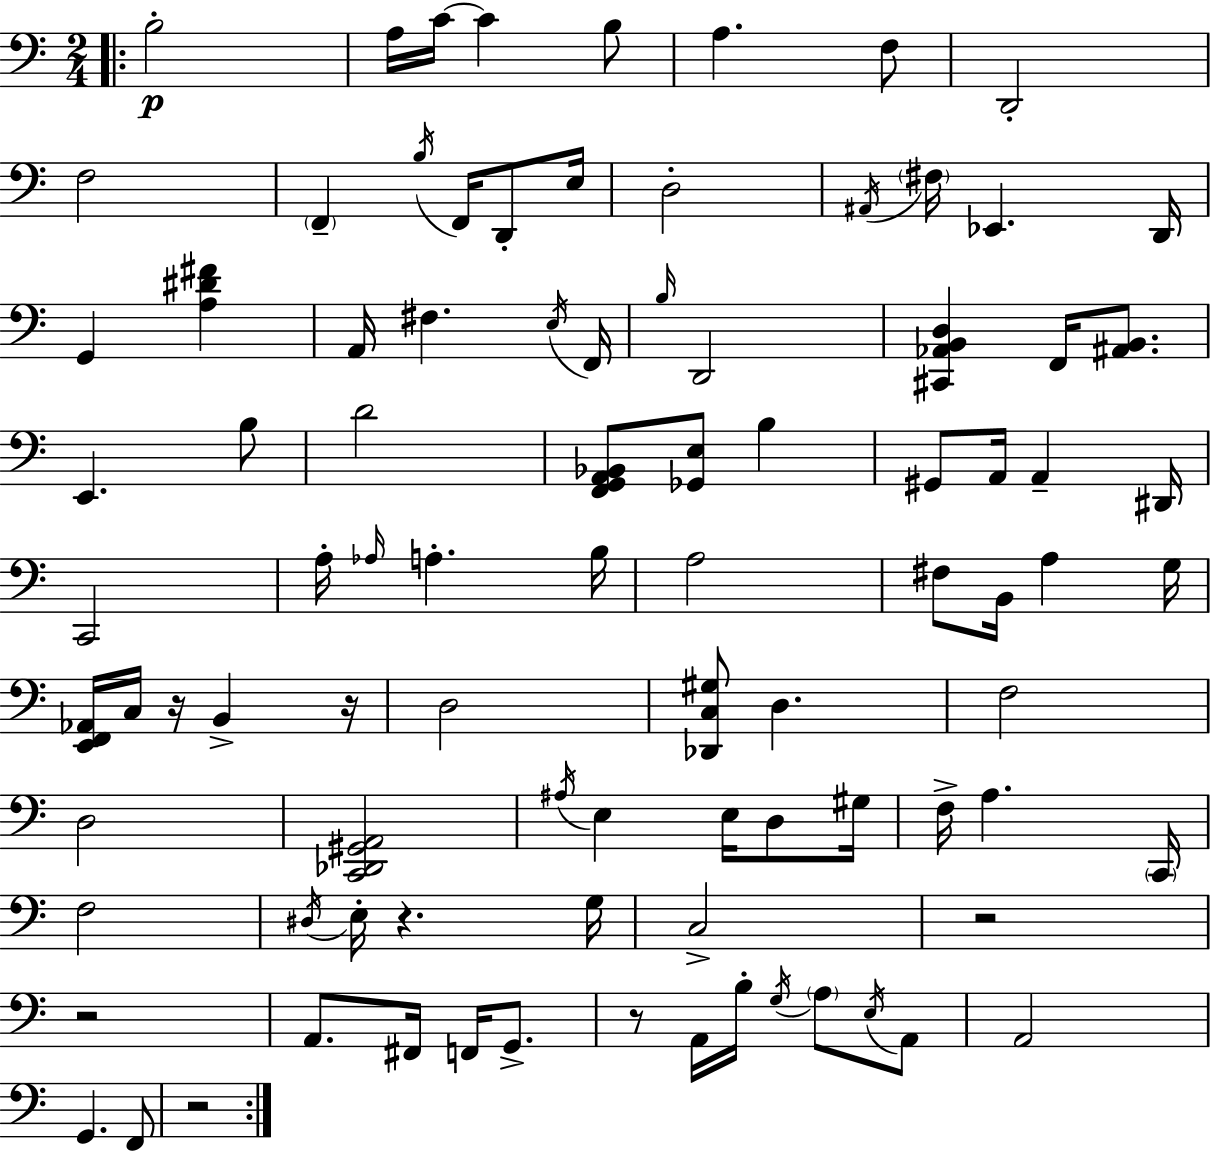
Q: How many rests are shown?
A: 7